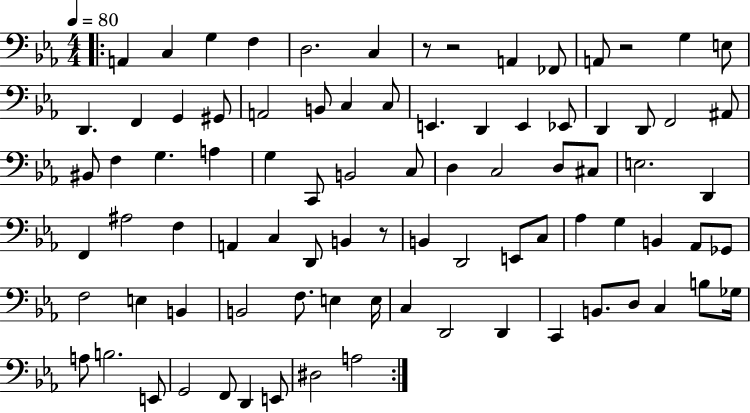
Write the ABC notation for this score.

X:1
T:
M:4/4
L:1/8
Q:1/4=80
K:Eb clef=bass
|: =A,,2 C,2 G,2 F,2 | D,6 C,2 | z z4 =A,,2 _F,, | =A,, z4 G,2 =E, |
D,,3 F,,2 G,,2 ^G,, | =A,,4 =B,, C,2 C, | =E,,3 D,,2 =E,,2 _E,, | D,,2 D,, F,,4 ^A,, |
^B,, F,2 G,3 =A,2 | G,2 C,, =B,,4 C, | D,2 C,4 D, ^C, | =E,6 D,,2 |
F,,2 ^A,4 F,2 | =A,,2 C,2 D,, =B,,2 z | =B,,2 D,,4 =E,, C, | A,2 G,2 =B,,2 A,, _G,, |
F,4 =E,2 =B,,2 | =B,,4 F,3/2 =E,2 =E,/2 | C,2 D,,4 D,,2 | C,,2 =B,,3/2 D, C,2 =B, _G,/2 |
=A, =B,6 =E,, | G,,4 F,, D,,2 =E,, | ^D,4 =A,4 :|